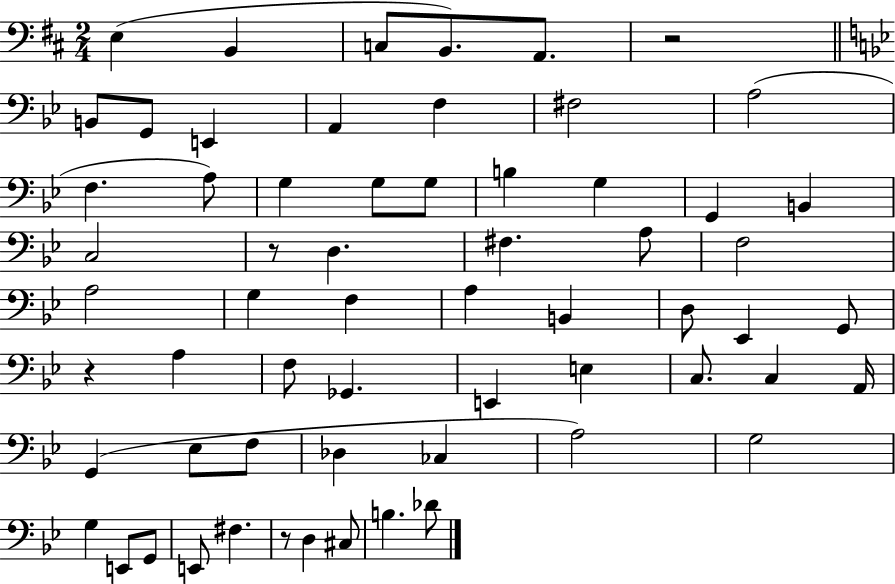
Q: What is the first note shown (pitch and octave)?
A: E3